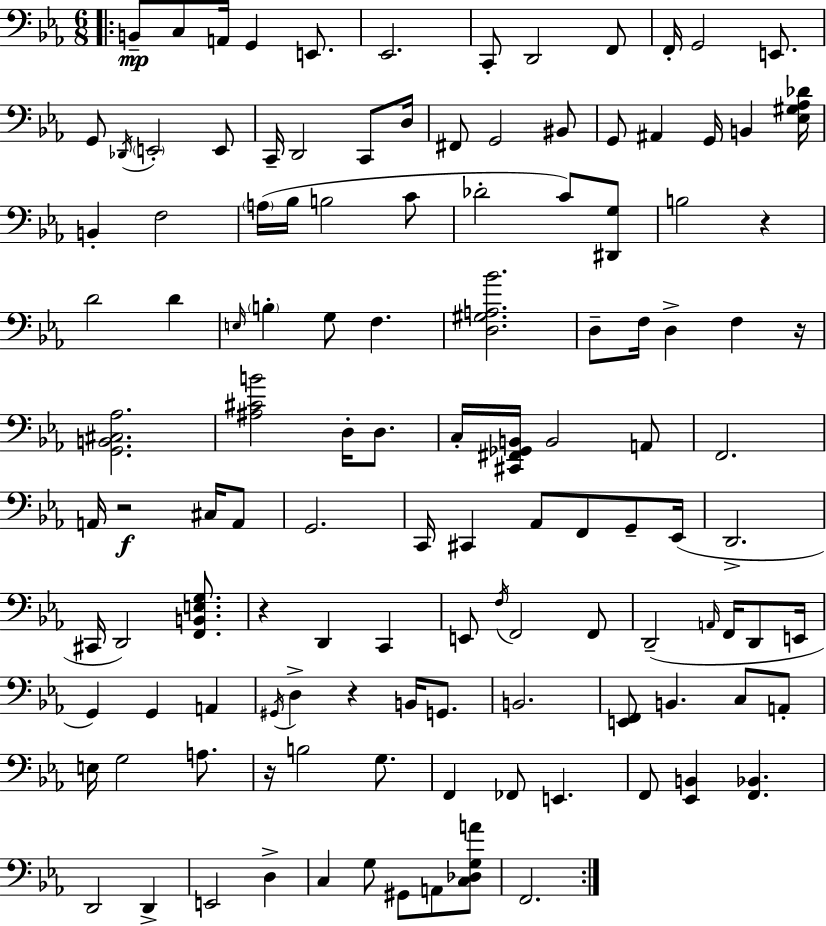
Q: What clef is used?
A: bass